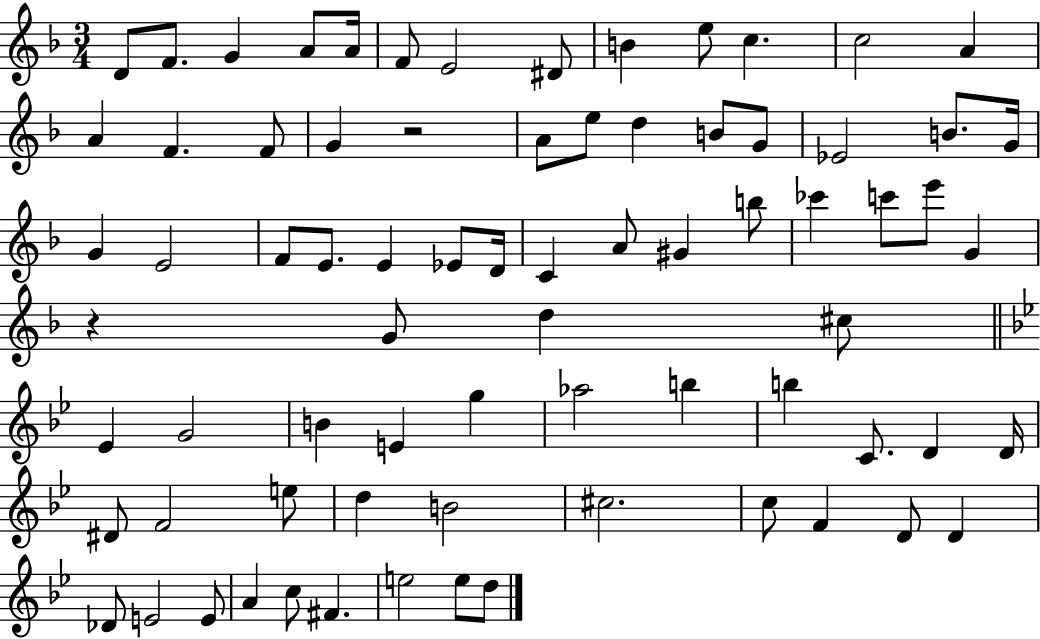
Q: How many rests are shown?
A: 2